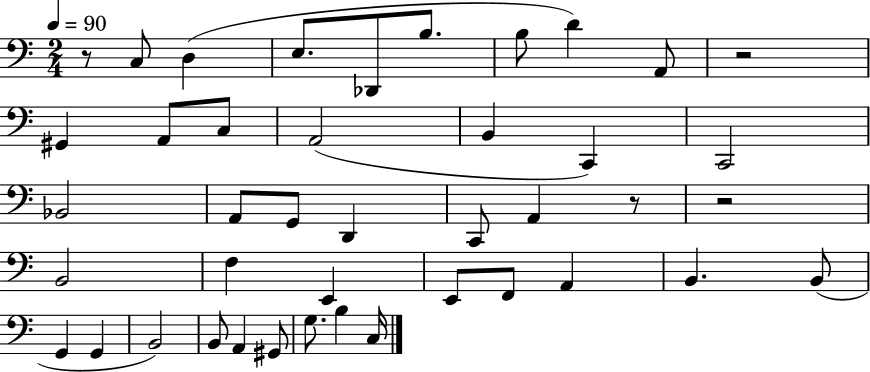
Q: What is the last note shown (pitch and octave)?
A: C3